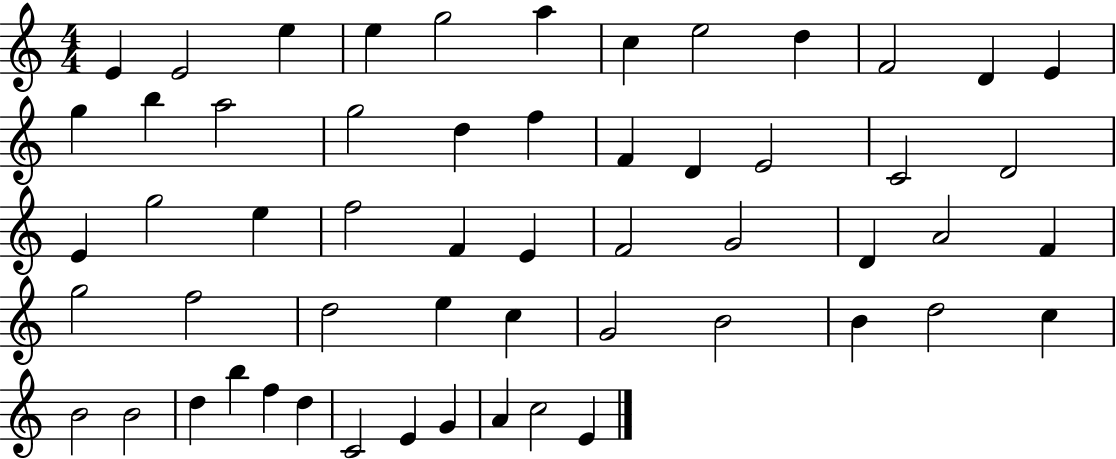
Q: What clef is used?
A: treble